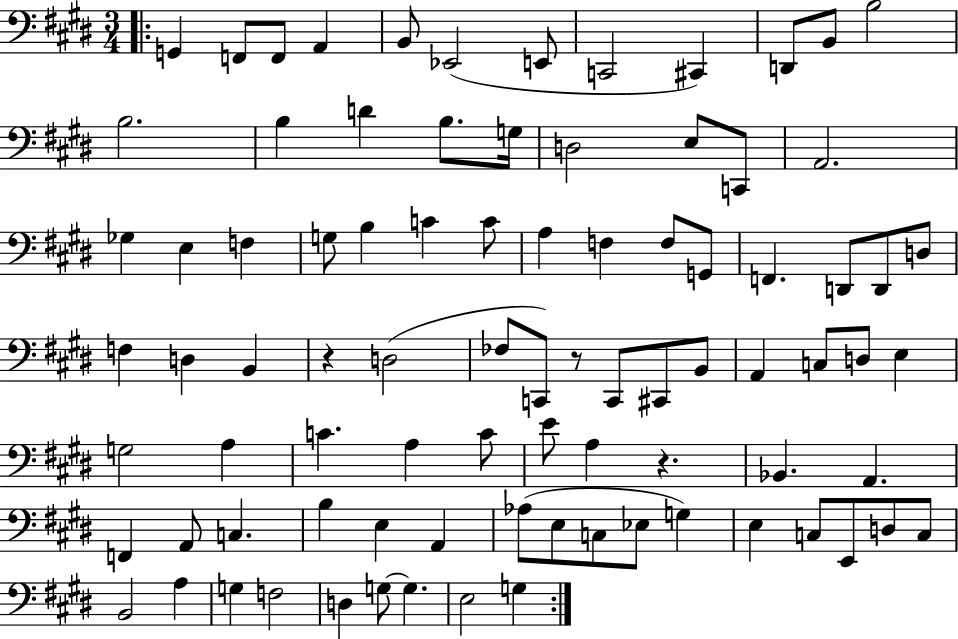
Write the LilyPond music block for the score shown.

{
  \clef bass
  \numericTimeSignature
  \time 3/4
  \key e \major
  \repeat volta 2 { \bar ".|:" g,4 f,8 f,8 a,4 | b,8 ees,2( e,8 | c,2 cis,4) | d,8 b,8 b2 | \break b2. | b4 d'4 b8. g16 | d2 e8 c,8 | a,2. | \break ges4 e4 f4 | g8 b4 c'4 c'8 | a4 f4 f8 g,8 | f,4. d,8 d,8 d8 | \break f4 d4 b,4 | r4 d2( | fes8 c,8) r8 c,8 cis,8 b,8 | a,4 c8 d8 e4 | \break g2 a4 | c'4. a4 c'8 | e'8 a4 r4. | bes,4. a,4. | \break f,4 a,8 c4. | b4 e4 a,4 | aes8( e8 c8 ees8 g4) | e4 c8 e,8 d8 c8 | \break b,2 a4 | g4 f2 | d4 g8~ g4. | e2 g4 | \break }
}